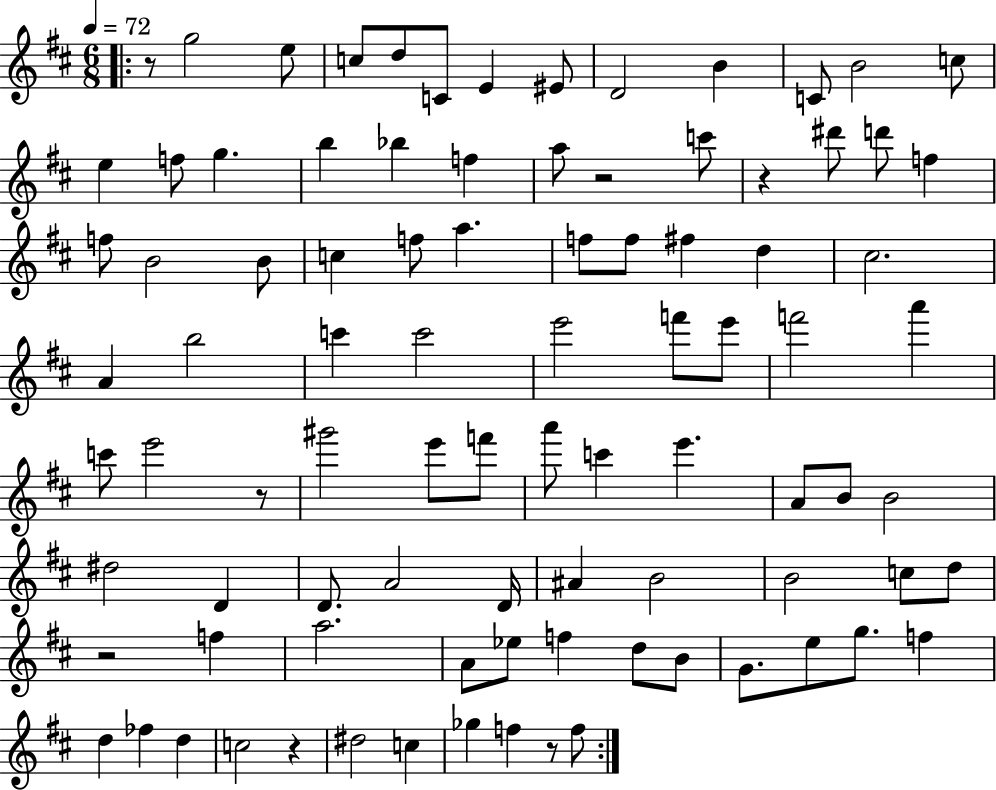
R/e G5/h E5/e C5/e D5/e C4/e E4/q E#4/e D4/h B4/q C4/e B4/h C5/e E5/q F5/e G5/q. B5/q Bb5/q F5/q A5/e R/h C6/e R/q D#6/e D6/e F5/q F5/e B4/h B4/e C5/q F5/e A5/q. F5/e F5/e F#5/q D5/q C#5/h. A4/q B5/h C6/q C6/h E6/h F6/e E6/e F6/h A6/q C6/e E6/h R/e G#6/h E6/e F6/e A6/e C6/q E6/q. A4/e B4/e B4/h D#5/h D4/q D4/e. A4/h D4/s A#4/q B4/h B4/h C5/e D5/e R/h F5/q A5/h. A4/e Eb5/e F5/q D5/e B4/e G4/e. E5/e G5/e. F5/q D5/q Fb5/q D5/q C5/h R/q D#5/h C5/q Gb5/q F5/q R/e F5/e